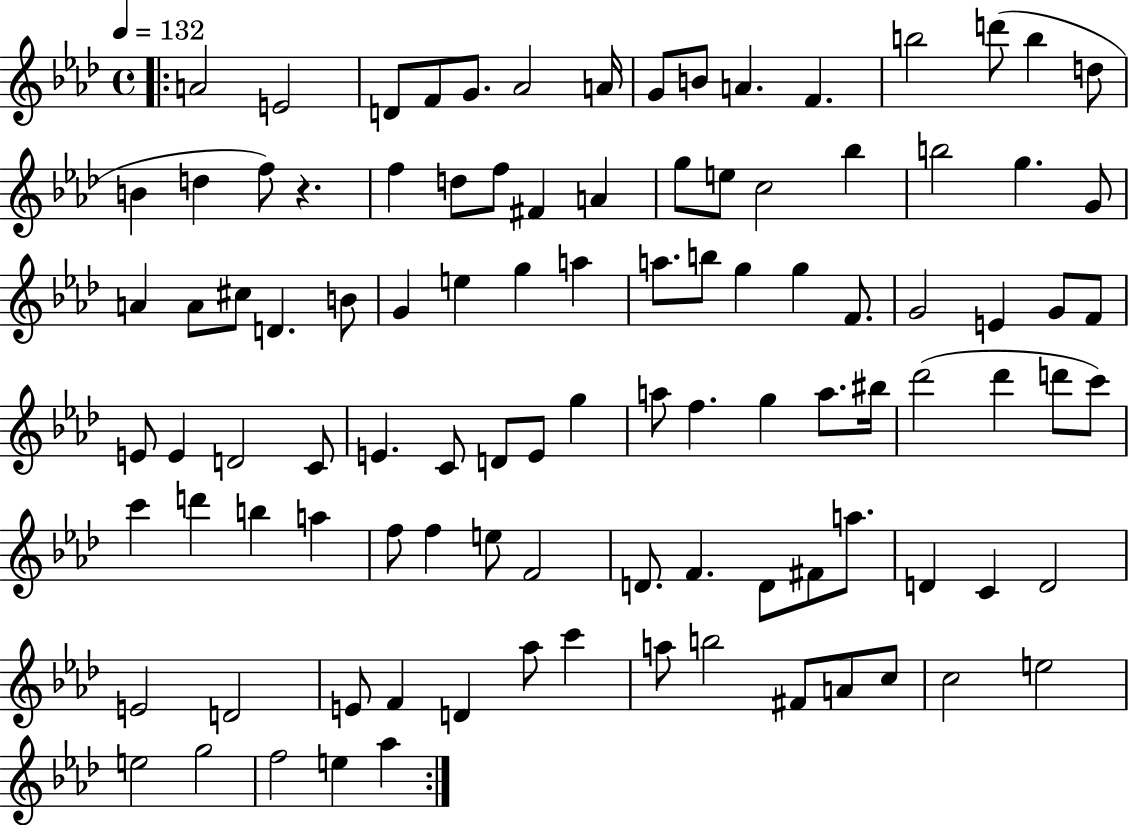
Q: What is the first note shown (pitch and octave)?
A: A4